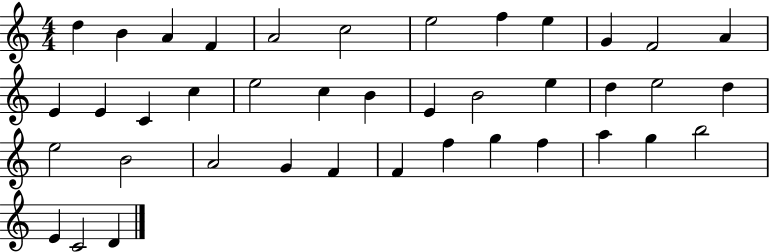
{
  \clef treble
  \numericTimeSignature
  \time 4/4
  \key c \major
  d''4 b'4 a'4 f'4 | a'2 c''2 | e''2 f''4 e''4 | g'4 f'2 a'4 | \break e'4 e'4 c'4 c''4 | e''2 c''4 b'4 | e'4 b'2 e''4 | d''4 e''2 d''4 | \break e''2 b'2 | a'2 g'4 f'4 | f'4 f''4 g''4 f''4 | a''4 g''4 b''2 | \break e'4 c'2 d'4 | \bar "|."
}